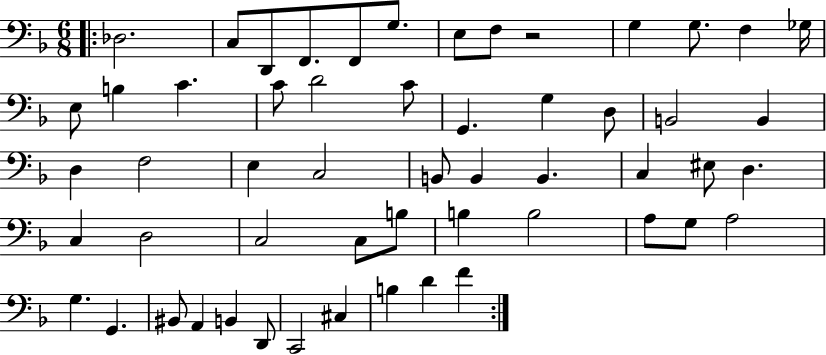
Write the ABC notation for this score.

X:1
T:
M:6/8
L:1/8
K:F clef=bass
|: _D,6 | C, D,, F,,3/2 F,, G,3/2 | E, F, z4 | G,2 G,3/2 F,2 _G,/2 |
E, =B,2 C3 | C D4 C | G,,3 G,2 D, | =B,,4 =B,,2 |
D,2 F,4 | E,2 C,4 | =B,, =B,,2 =B,,3 | C,2 ^E, D,3 |
C,2 D,4 | C,4 C, =B, | =B,2 =B,4 | A, G, A,4 |
G,3 G,,3 | ^B,, A,,2 =B,,2 D,, | C,,4 ^C,2 | =B,2 D2 F2 :|